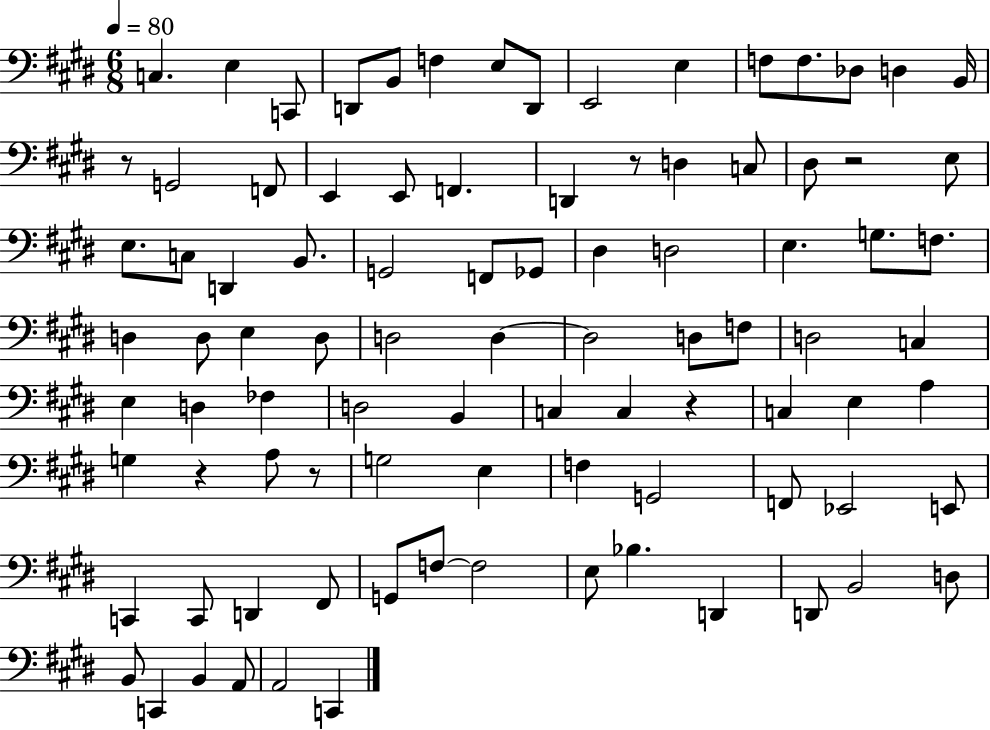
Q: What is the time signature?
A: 6/8